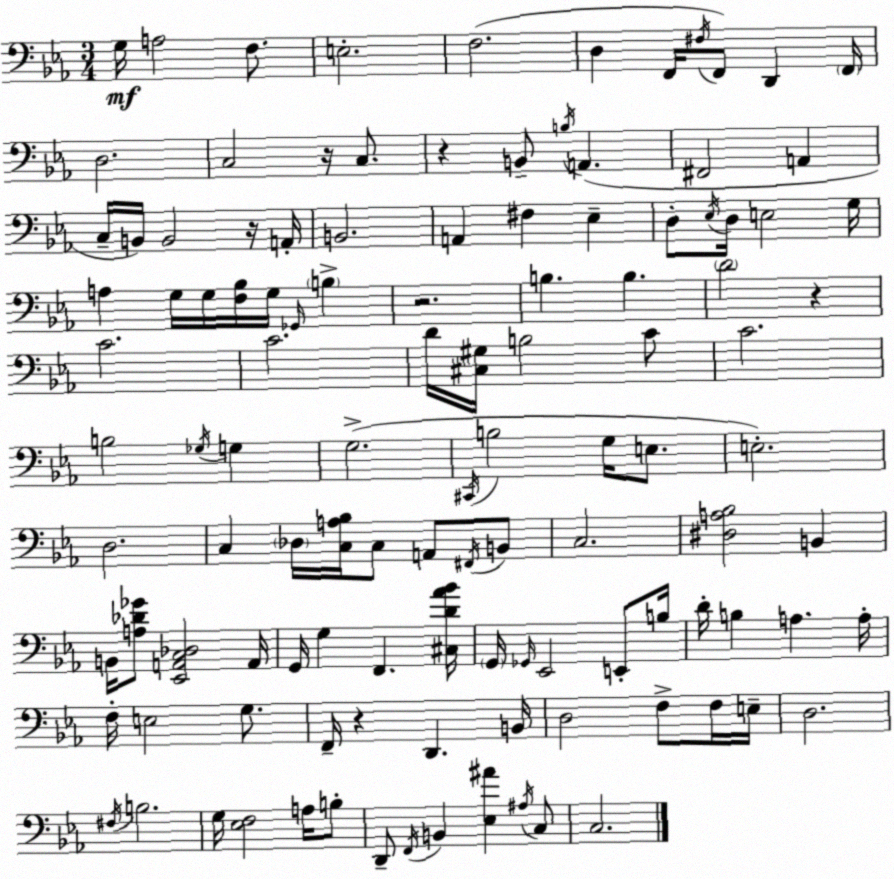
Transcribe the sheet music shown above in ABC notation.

X:1
T:
M:3/4
L:1/8
K:Cm clef=bass
!mf!G,/2 =A,4 F,3/2 | .=E,6 | (F,6 | D,2 F,,/2 {/^F,/2} =F,,) D,,2 =F,,/2 |
D,6 | C,4 z/2 C,3/2 | z2 !tenuto!=B,, {/=B,/2} (=A,,3 | ^F,,4 =A,,2 |
!tenuto!C,/2 =B,,/2) =B,,4 z/2 .=A,,/2 | =B,,6 | =A,,2 ^F,2 !tenuto!E,2 | .D, {/E,/2} D,/2 =E,4 G,/2 |
=A,2 G,/2 G,/2 [F,B,]/2 G,/2 {_G,,/2} !accent!=B,2 | z6 | =B,3 =B,3 | D4 z2 |
C6 | C6 | D/2 [^C,^G,]/2 =B,4 =C | C6 |
=B,4 {/_G,/2} =G,2 | (!accent!G,6 | {/^C,,/2} =B,4 G,/2 =E,3/2 | .=E,6) |
D,6 | C,2 _D,/2 [C,=A,B,]/2 C, =A,, {/^F,,/2} =B,, | C,6 | [^D,=A,B,]4 =B,,2 |
=B,,/2 [=A,_D_G] [E,,=A,,C,_D,]4 =A,,/2 | G,,/2 G,2 F,,3 [^C,DAB]/2 | G,,/2 {_G,,/2} E,,4 .=E,, =B,/2 | .D/2 =B,2 =A,3 .=A,/2 |
.F,/2 =E,4 G,3/2 | !tenuto!F,,/2 z2 D,,3 =B,,/2 | D,4 !accent!F, F,/2 !tenuto!=E,/2 | D,6 |
{/^F,/2} =B,6 | G,/2 [E,F,]4 =A,/2 .=B, | !tenuto!D,, {/F,,/2} =B,,2 [E,^A]2 {/^A,/2} C, | C,6 |]